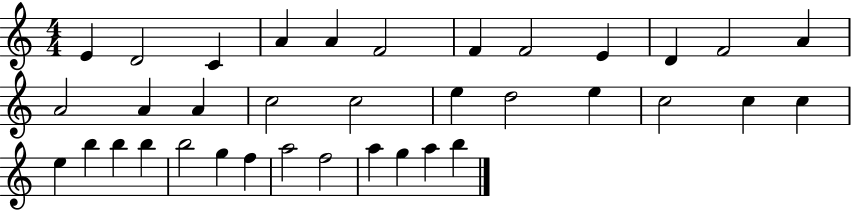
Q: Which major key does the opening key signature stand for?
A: C major